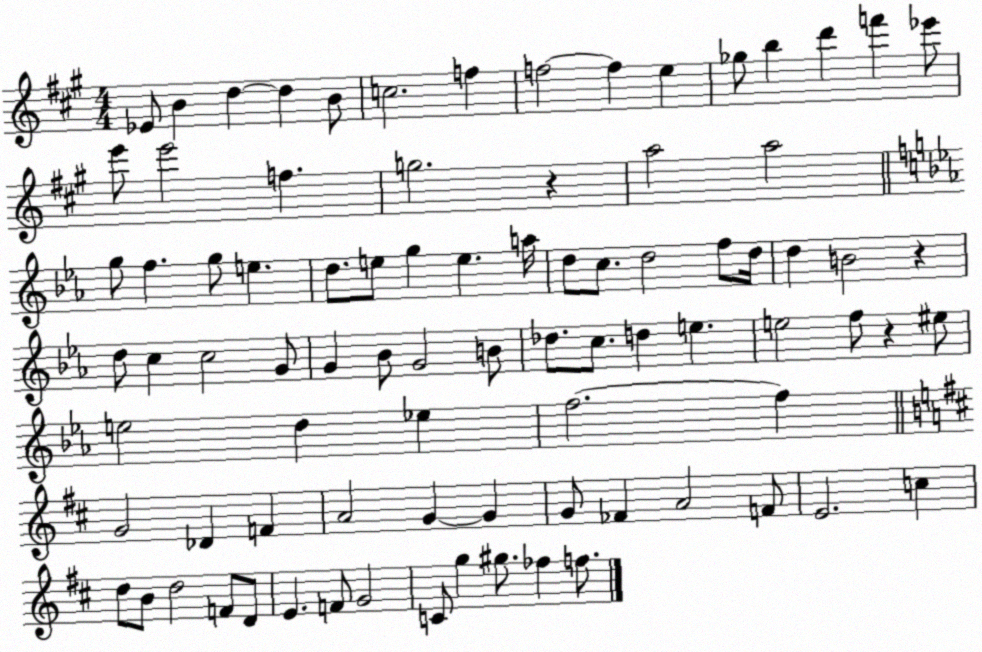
X:1
T:
M:4/4
L:1/8
K:A
_E B2 d2- d2 B | =c6 =f2 | =f4- =f2 e2 | _g b2 d'2 =f'2 _e' |
e' e'4 =f3 | =g6 z2 | a4 a4 ||
K:Eb
g f3 g =e3 | d3/2 =e g2 =e3 =a/2 | d c3/2 d4 f d/2 | d2 =B4 z2 |
d c2 c4 G | G2 B G4 =B | _d3/2 c3/2 =d2 =e3 | =e4 f z2 ^e |
=e4 d2 _e2 | f6- f2 ||
K:Bm
G4 _D2 =F2 | A4 G2- G2 | G _F2 A4 =F | E6 =c2 |
d B d4 =F D | E3 =F G4 | =C g2 ^g3/2 _f2 =f3/2 |]